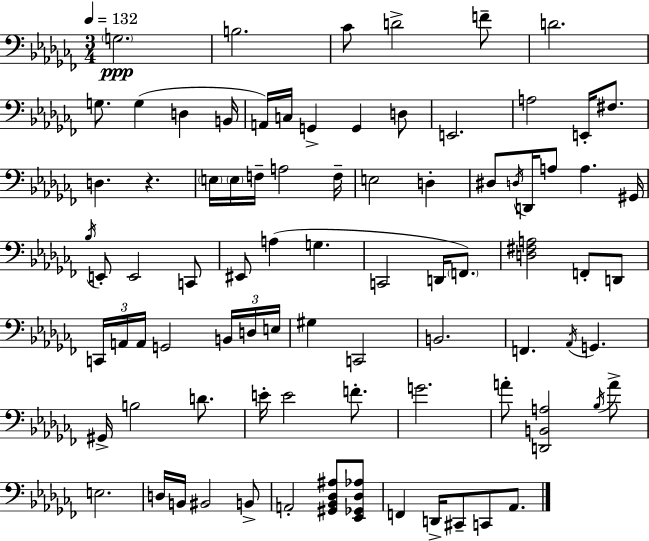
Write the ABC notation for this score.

X:1
T:
M:3/4
L:1/8
Q:1/4=132
K:Abm clef=bass
!ppp!=G,6 | =B,6 | C !accent!=D4 !tenuto!=F | =D6 |
=G,3/2 (=G,2 =D,2 =B,,/2 | =A,,/2) =C,/2 !accent!=G,,2 =G,,2 =D, | =E,,6 | =A,4 .=E,,/2 ^F,3/2 |
=D,3 z3 | =E,/2 =E,/2 !tenuto!=F,/2 =A,4 !tenuto!=F,/2 | =E,4 .=D,2 | ^D, {/=D,/2} =D,,/2 =A, =A,3 ^G,,/2 |
{/B,/2} .=E,, =E,,4 =C,, | ^E,, (=A,2 =G,3 | =C,,4 =D,,/2 =F,,3/2) | [=D,^F,=A,]4 .=F,, =D,, |
(3=C,,/2 =A,,/2 =A,,/2 =G,,4 (3=B,,/2 =D,/2 =E,/2 | ^G,2 =C,,4 | =B,,6 | =F,,3 {/A,,/2} =G,,3 |
!accent!^G,,/2 =B,4 =D3/2 | .=E/2 =E4 .=F3/2 | =G6 | .=A [=D,,=B,,=A,]4 {/_B,/2} !accent!=A |
=E,6 | =D,/2 =B,,/2 ^B,,4 !accent!=B,, | .=A,,4 [^G,,B,,D,^A,] [E,,_G,,D,_A,] | =F,,2 !accent!=D,,/2 !tenuto!^C,, =C,, A,,3/2 |]